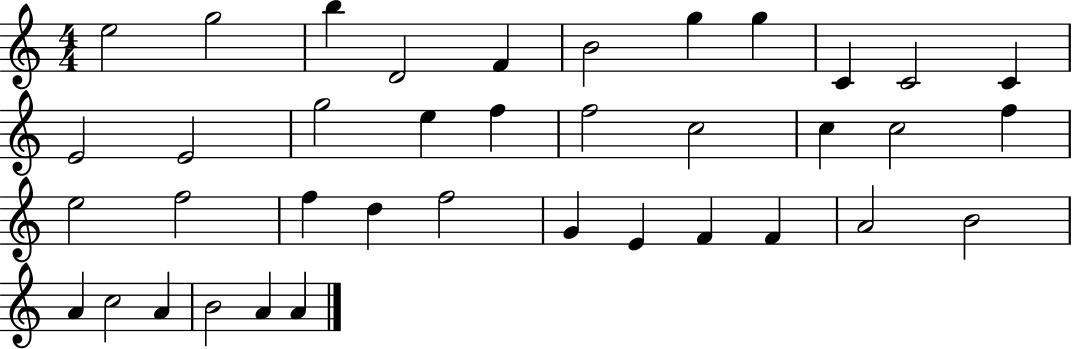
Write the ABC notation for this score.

X:1
T:
M:4/4
L:1/8
K:C
e4 g4 | b2 D4 F2 | B4 g2 g2 | C2 C4 C2 |
E4 E4 | g4 e2 f2 | f4 c4 | c2 c4 f2 |
e4 f4 | f2 d2 f4 | G2 E2 F2 F2 | A4 B4 |
A2 c4 A2 | B4 A2 A2 |]